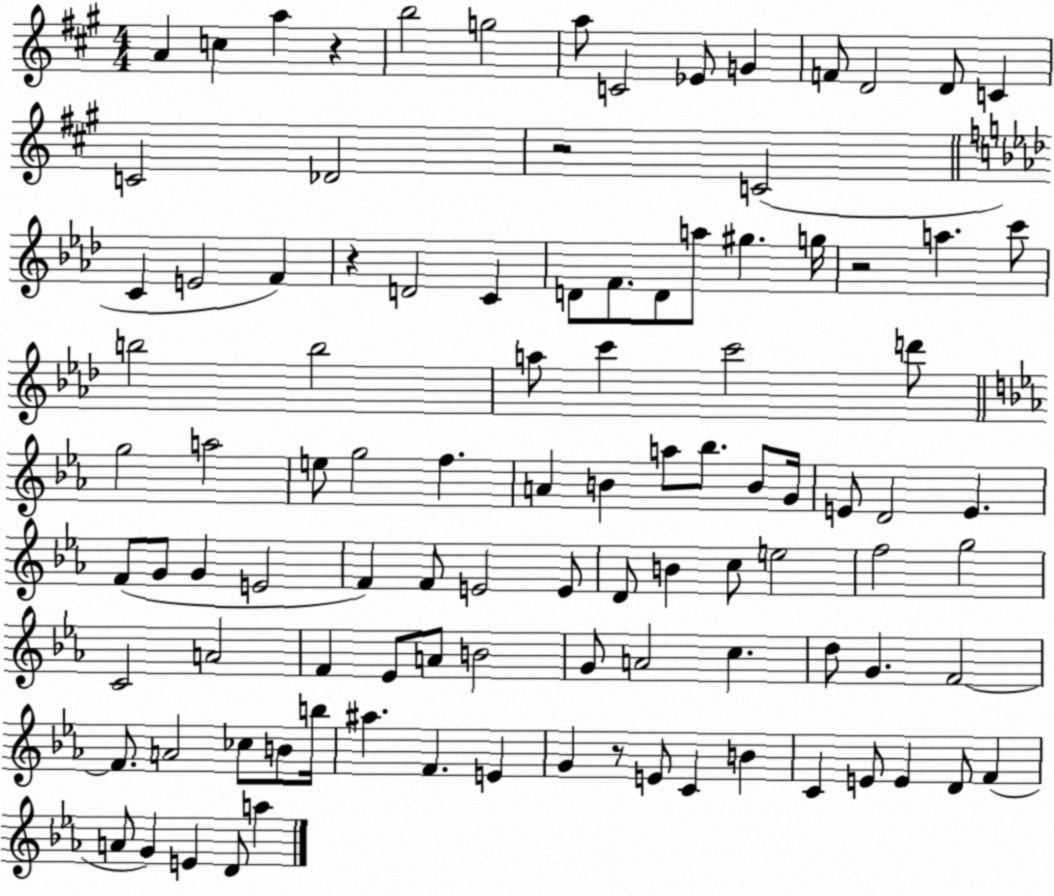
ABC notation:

X:1
T:
M:4/4
L:1/8
K:A
A2 =c2 a2 z2 | b4 =g4 | a =C4 _E =G2 | =F D4 D =C2 |
=C4 _D4 | z4 (=C4 ||
K:Ab
C2 =E4 F2) | z2 =D4 C2 | =D F3/2 =D =a ^g3 =g/2 | z4 =a3 c' |
=b4 =b4 | =a c'2 c'4 =d' ||
K:Cm
g4 =a4 | =e g4 f3 | =A2 =B2 =a _b3/2 =B G/2 | =E D4 =E3 |
(F G G2 =E4 | F2) F =E4 =E | D =B2 c =e4 | f4 g4 |
C4 =A4 | F2 E =A =B4 | G =A4 c3 | d G3 F4- |
F3/2 =A4 _c =B =b/2 | ^a3 F3 =E2 | G2 z =E C2 =B2 | C2 =E =E2 D (F2 |
=A G2) =E2 D =a2 |]